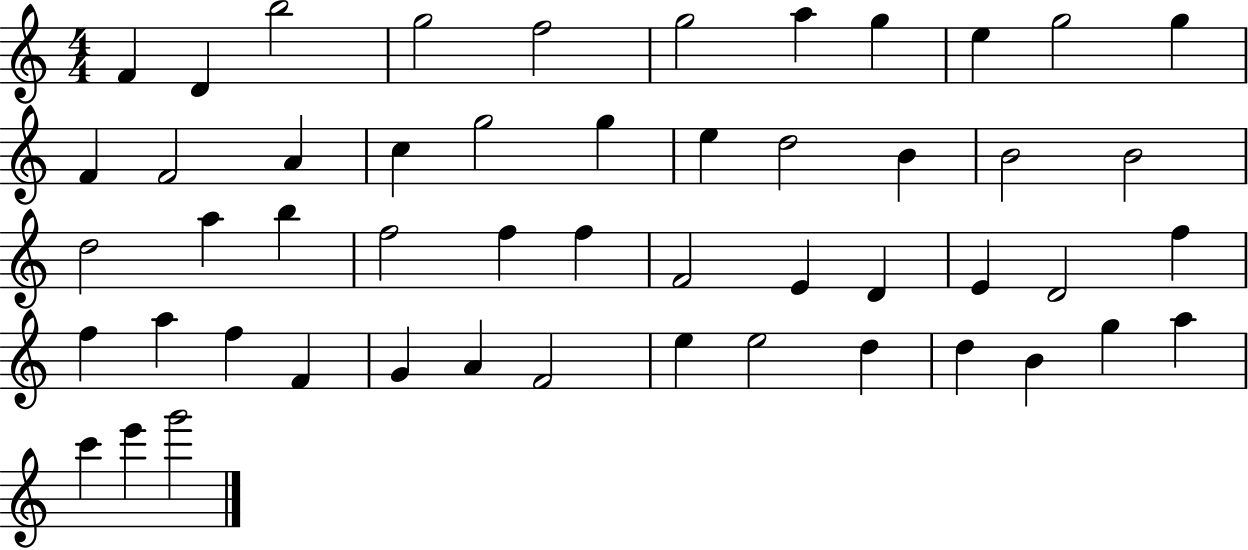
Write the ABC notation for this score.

X:1
T:
M:4/4
L:1/8
K:C
F2 D2 b4 | g4 f4 | g4 a2 g2 | e2 g4 g2 |
F2 F4 A2 | c2 g4 g2 | e2 d4 B2 | B4 B4 |
d4 a2 b2 | f4 f2 f2 | F4 E2 D2 | E2 D4 f2 |
f2 a2 f2 F2 | G2 A2 F4 | e2 e4 d2 | d2 B2 g2 a2 |
c'2 e'2 g'4 |]